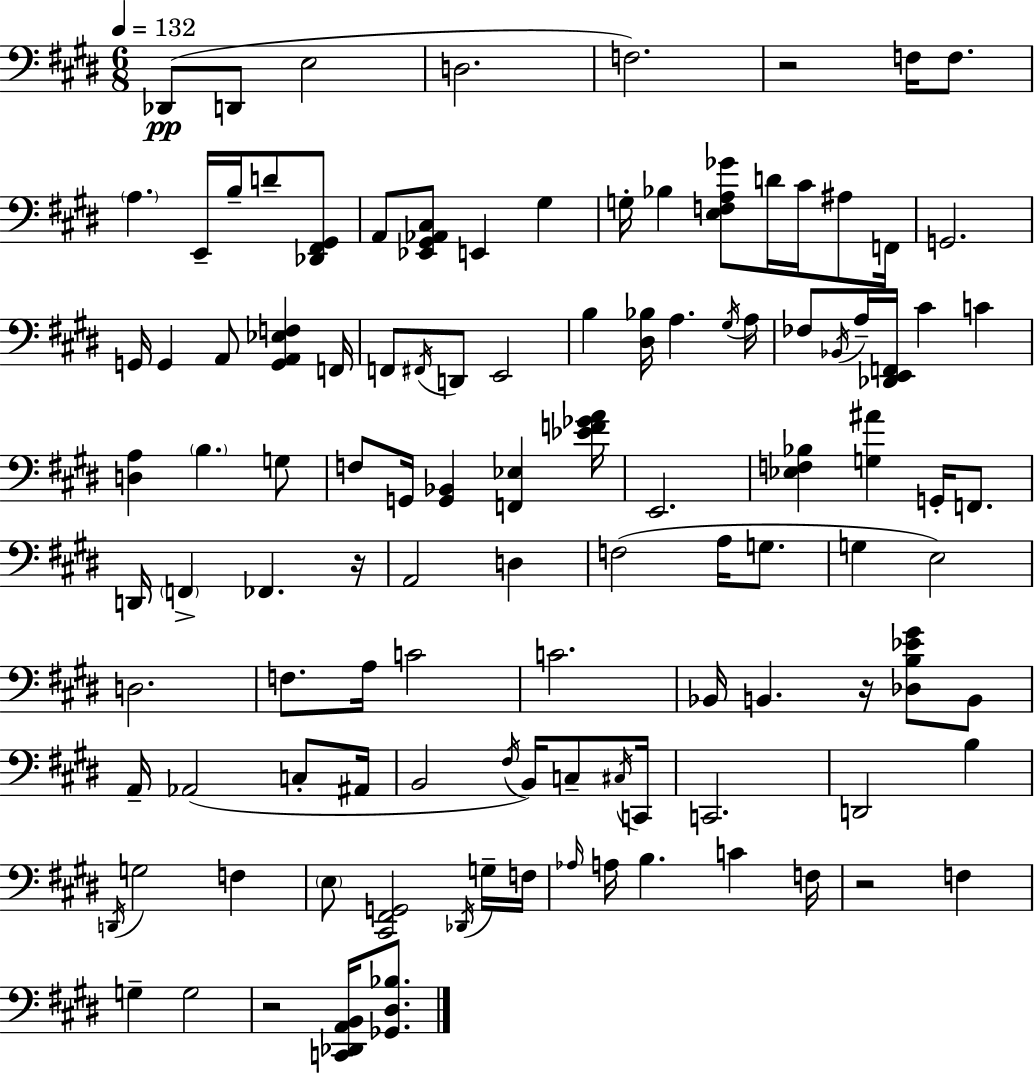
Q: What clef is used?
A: bass